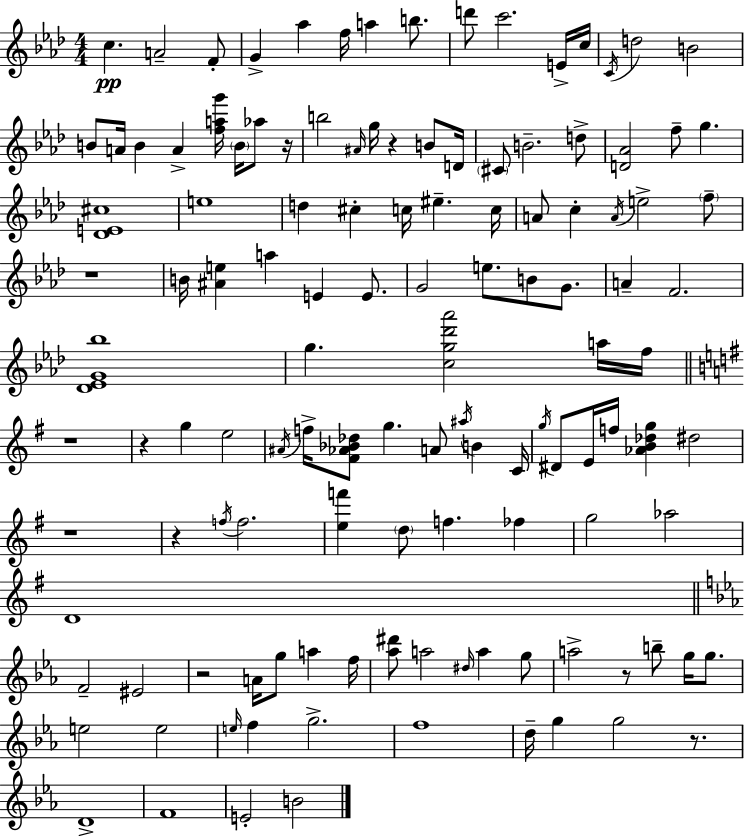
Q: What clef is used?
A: treble